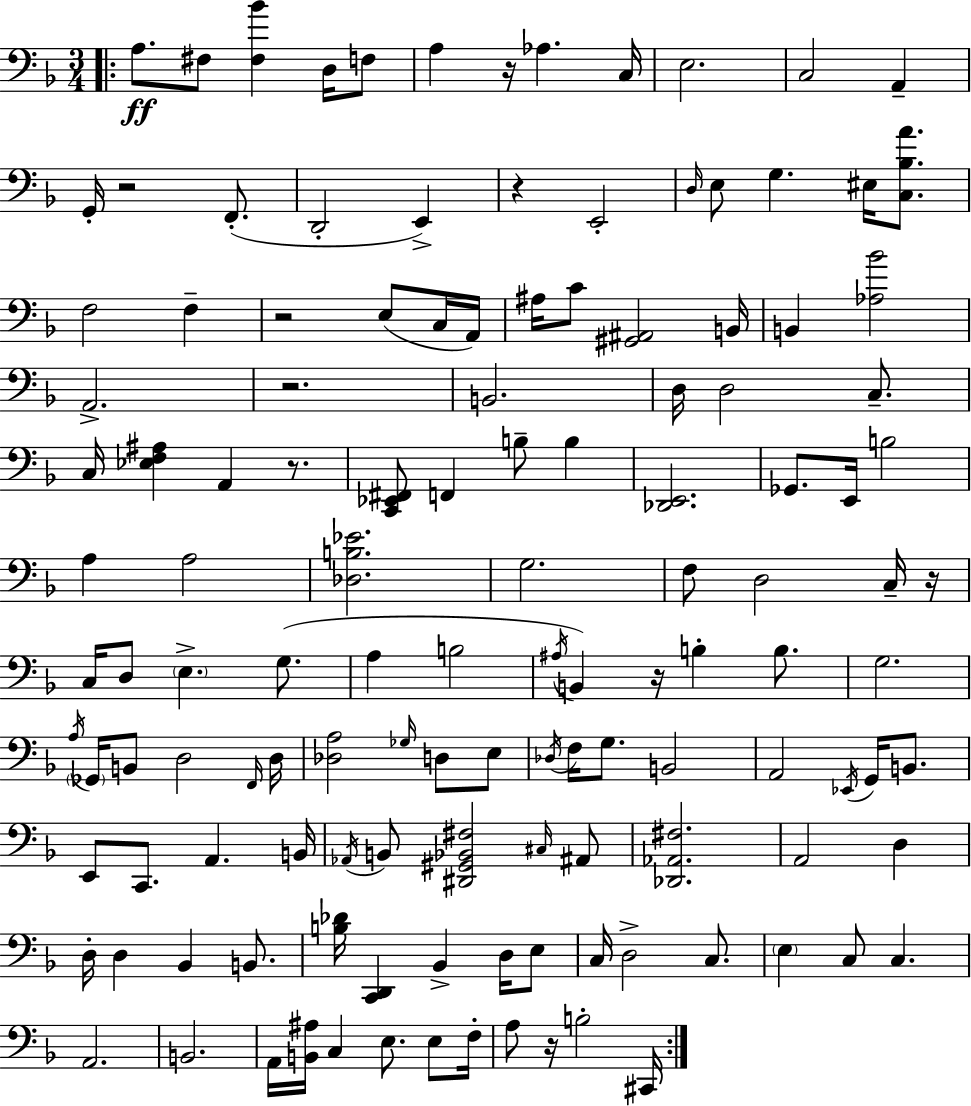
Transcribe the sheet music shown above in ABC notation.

X:1
T:
M:3/4
L:1/8
K:F clef=bass
|: !ff!A,3/2 ^F, [^F,B]2 D,/2 =F, | A,2 z/2 _A,3 C,/2 | E,6 | C,4 !tenuto!A,,2 |
.G,,/2 z4 (.F,,3/2 | .D,,4 !accent!E,,2) | z2 .E,,4 | {D,/2} E, G,3 ^E,/2 [C,B,A]3/2 |
F,4 !tenuto!F,2 | z4 (E, C,/2 A,,/2) | ^A,/2 C [^G,,^A,,]4 =B,,/2 | =B,,2 [_A,_B]4 |
!accent!A,,6 | z6 | =B,,6 | D,/2 D,4 !tenuto!C,3/2 |
C,/2 [_E,F,^A,]2 =A,,2 z3/2 | [C,,_E,,^F,,] =F,,2 !tenuto!=B, =B,2 | [_D,,E,,]6 | _G,,3/2 E,,/2 =B,4 |
A,2 A,4 | [_D,=B,_E]6 | G,6 | F, D,4 !tenuto!C,/2 z/2 |
C,/2 D, !accent!E,3 (G,3/2 | A,2 =B,4 | {/^A,/2} =B,,2) z/2 .=B,2 =B,3/2 | G,6 |
{/A,/2} _G,,/2 =B,, D,4 {F,,/2} D,/2 | [_D,A,]4 {_G,/2} =D, E, | {/_D,/2} F,/2 G,3/2 =B,,4 | A,,4 {/_E,,/2} G,,/2 =B,,3/2 |
E,, C,,3/2 A,,3 =B,,/2 | {/_A,,/2} =B,, [^D,,^G,,_B,,^F,]4 {^C,/2} ^A,, | [_D,,_A,,^F,]6 | A,,4 D,2 |
.D,/2 D,2 B,,2 =B,,3/2 | [=B,_D]/2 [C,,=D,,]2 !accent!_B,,2 =D,/2 E, | C,/2 !accent!D,4 C,3/2 | E,2 C, C,3 |
A,,6 | =B,,6 | A,,/2 [=B,,^A,]/2 C,2 E,3/2 E, .F,/2 | A, z/2 .=B,4 ^C,,/2 :|